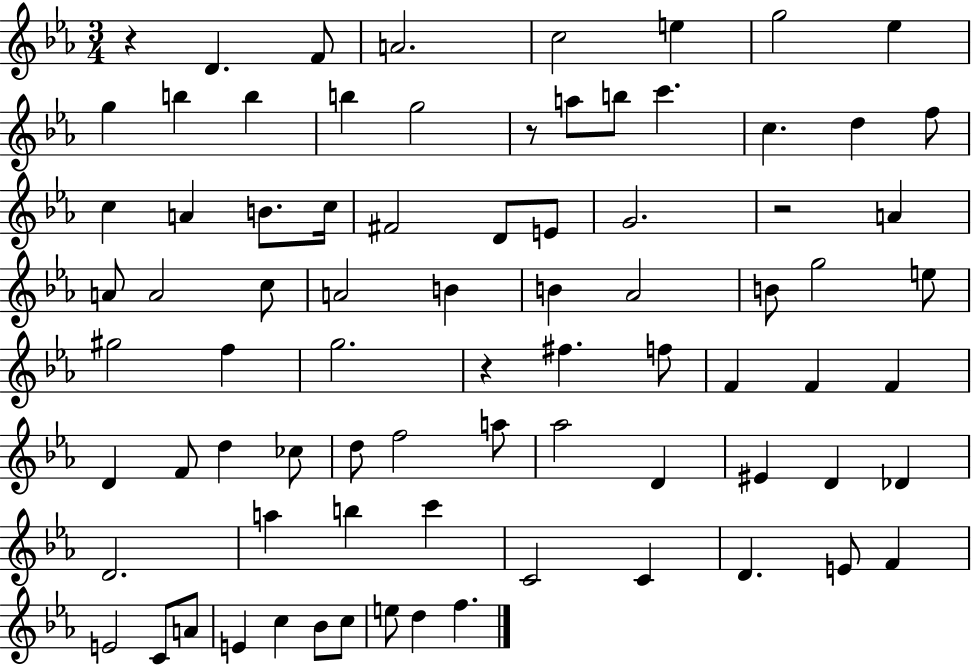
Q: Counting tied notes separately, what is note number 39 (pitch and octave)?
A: F5